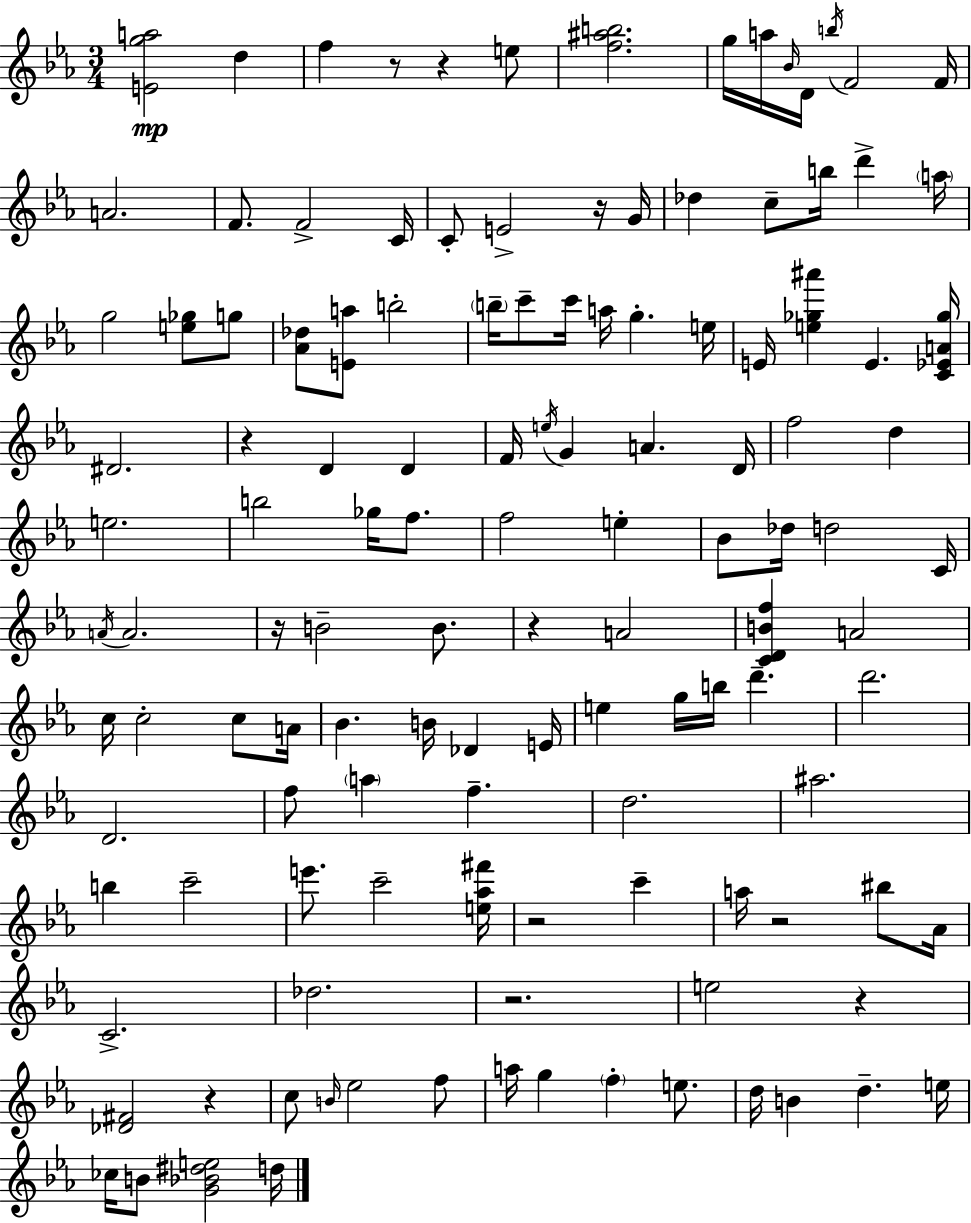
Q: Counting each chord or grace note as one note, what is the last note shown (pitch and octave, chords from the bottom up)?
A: D5